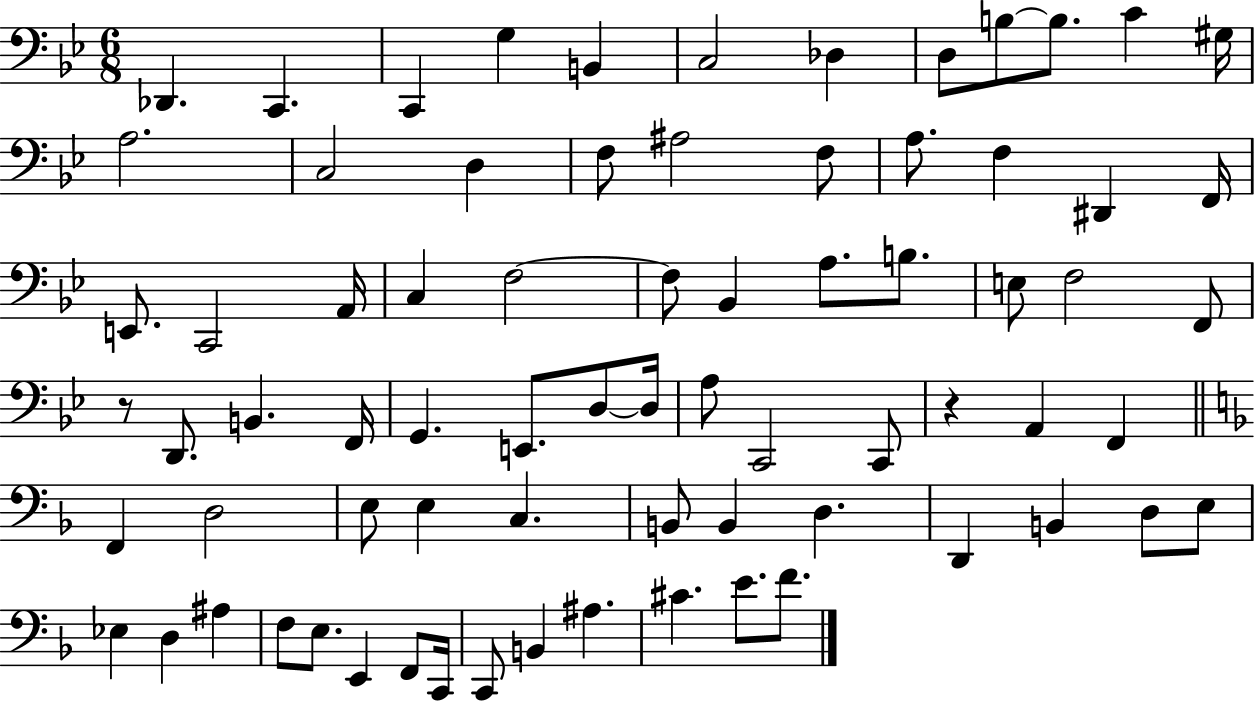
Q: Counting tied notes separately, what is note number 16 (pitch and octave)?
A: F3